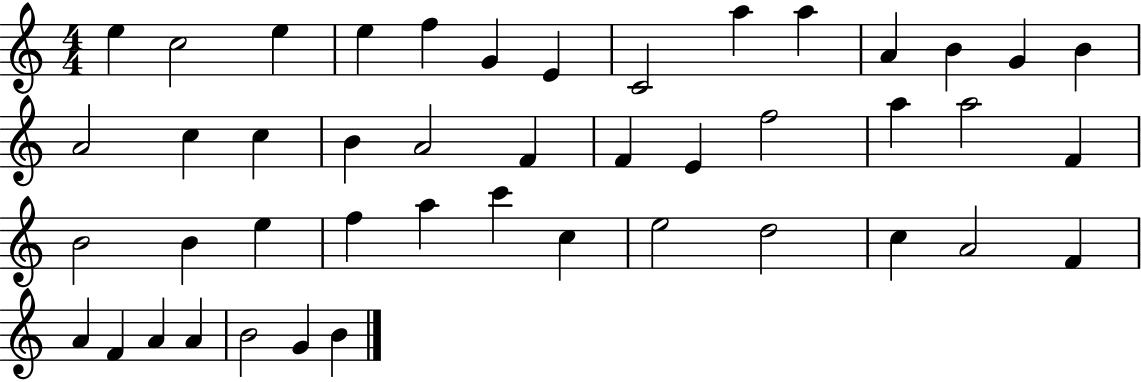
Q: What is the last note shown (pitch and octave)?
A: B4